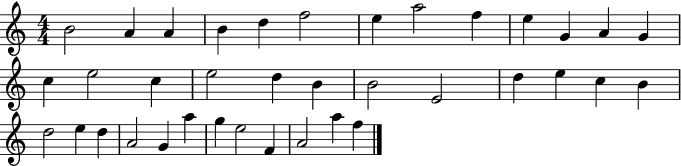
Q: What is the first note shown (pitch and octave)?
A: B4